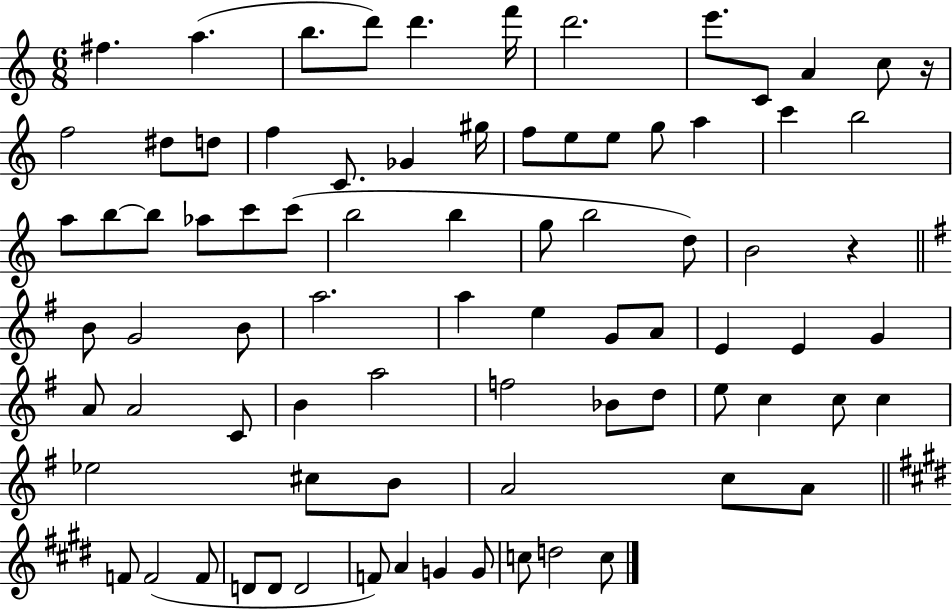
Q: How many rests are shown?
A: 2